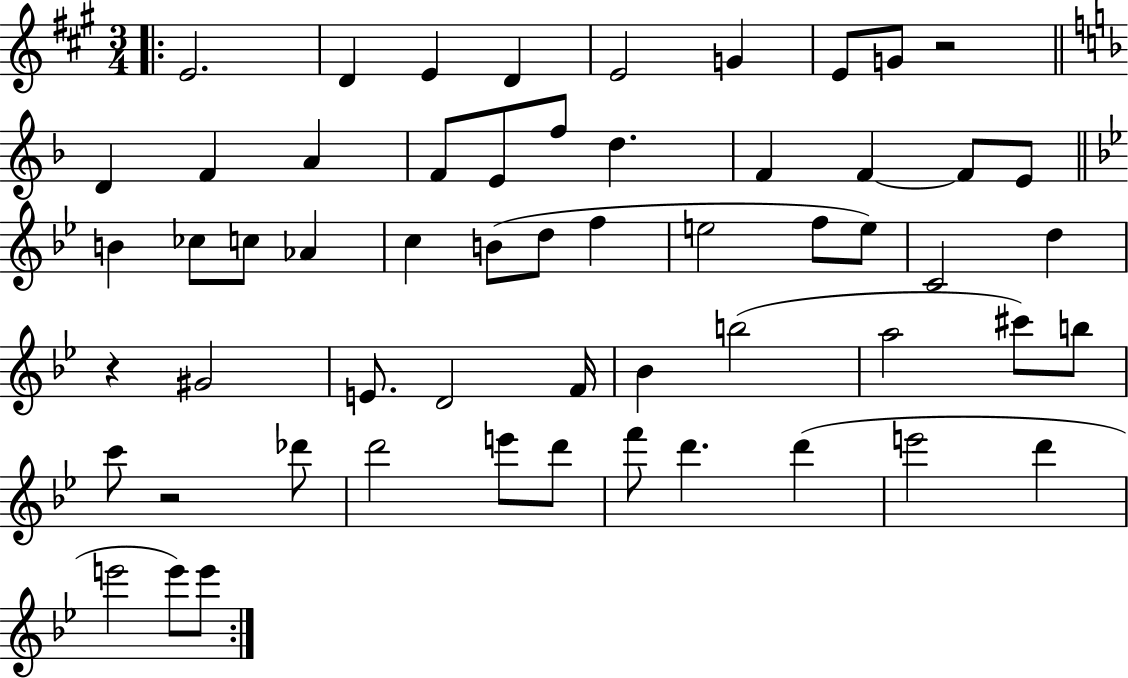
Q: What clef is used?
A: treble